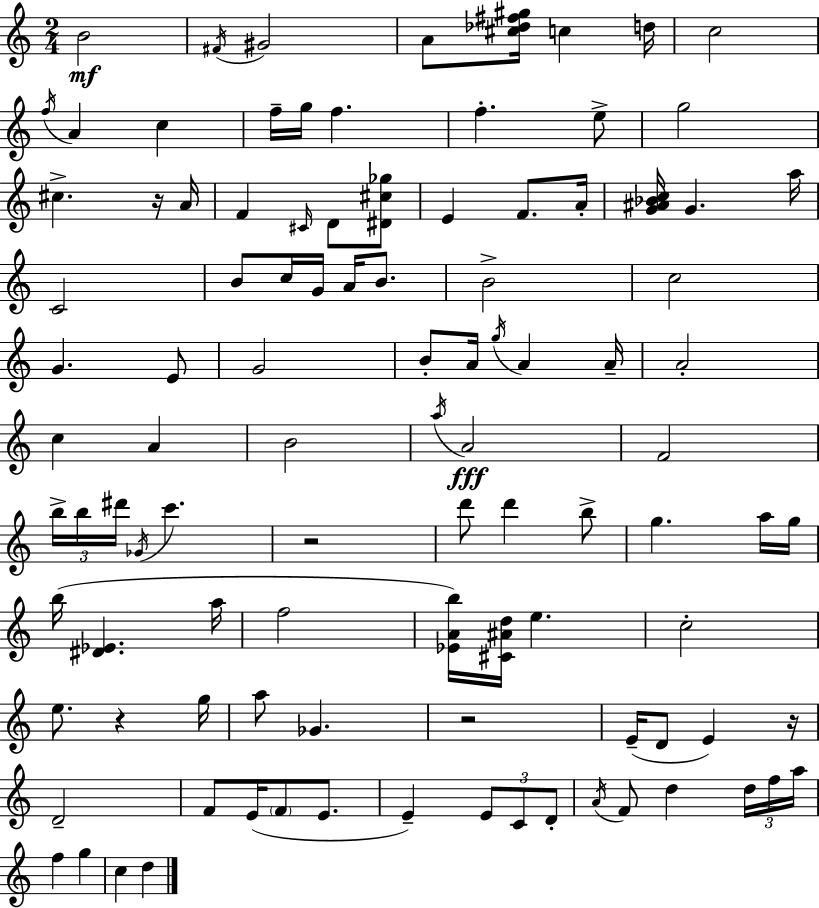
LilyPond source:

{
  \clef treble
  \numericTimeSignature
  \time 2/4
  \key a \minor
  b'2\mf | \acciaccatura { fis'16 } gis'2 | a'8 <cis'' des'' fis'' gis''>16 c''4 d''16 | c''2 | \break \acciaccatura { f''16 } a'4 c''4 | f''16-- g''16 f''4. | f''4.-. e''8-> | g''2 | \break cis''4.-> r16 a'16 | f'4 \grace { cis'16 } d'8 <dis' cis'' ges''>8 | e'4 f'8. a'16-. | <g' ais' bes' c''>16 g'4. a''16 | \break c'2 | b'8 c''16 g'16 a'16 b'8. | b'2-> | c''2 | \break g'4. e'8 | g'2 | b'8-. a'16 \acciaccatura { g''16 } a'4 a'16-- | a'2-. | \break c''4 a'4 | b'2 | \acciaccatura { a''16 } a'2\fff | f'2 | \break \tuplet 3/2 { b''16-> b''16 dis'''16 } \acciaccatura { ges'16 } c'''4. | r2 | d'''8 d'''4 b''8-> | g''4. a''16 g''16 | \break b''16( <dis' ees'>4. a''16 | f''2 | <ees' a' b''>16) <cis' ais' d''>16 e''4. | c''2-. | \break e''8. r4 g''16 | a''8 ges'4. | r2 | e'16--( d'8 e'4) r16 | \break d'2-- | f'8 e'16( \parenthesize f'8 e'8. | e'4--) \tuplet 3/2 { e'8 c'8 d'8-. } | \acciaccatura { a'16 } f'8 d''4 \tuplet 3/2 { d''16 f''16 a''16 } | \break f''4 g''4 | c''4 d''4 | \bar "|."
}